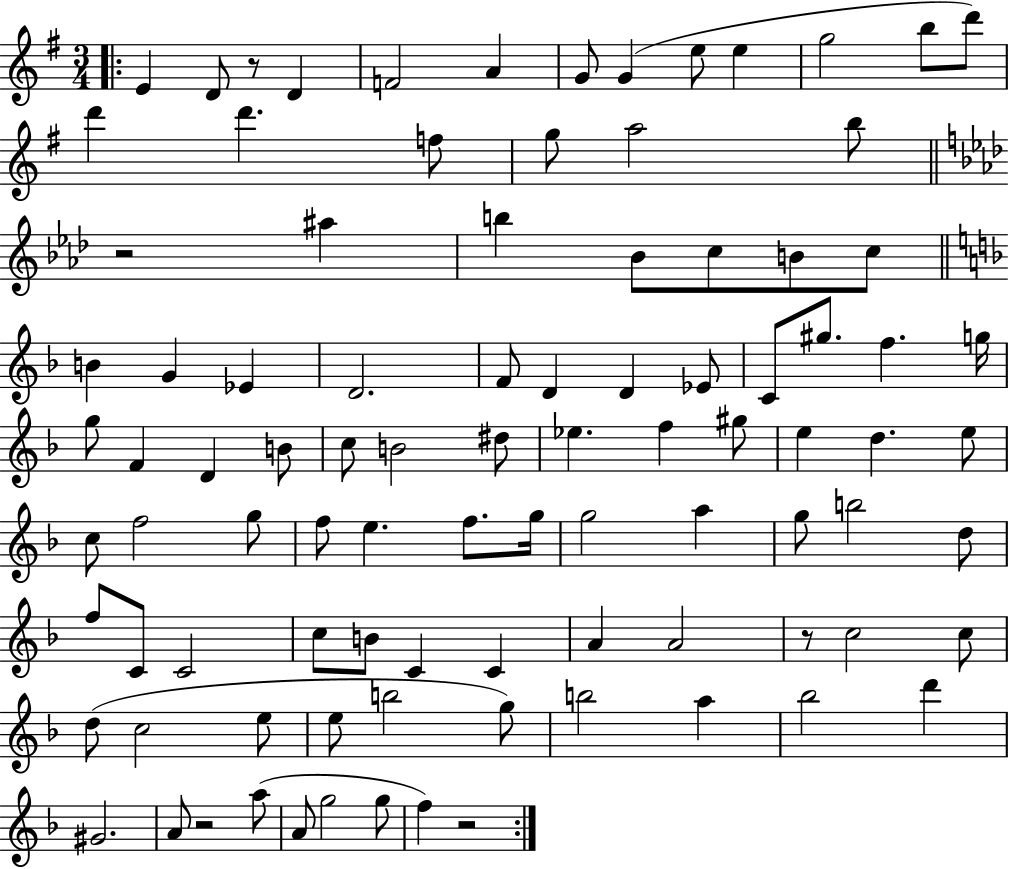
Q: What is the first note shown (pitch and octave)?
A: E4